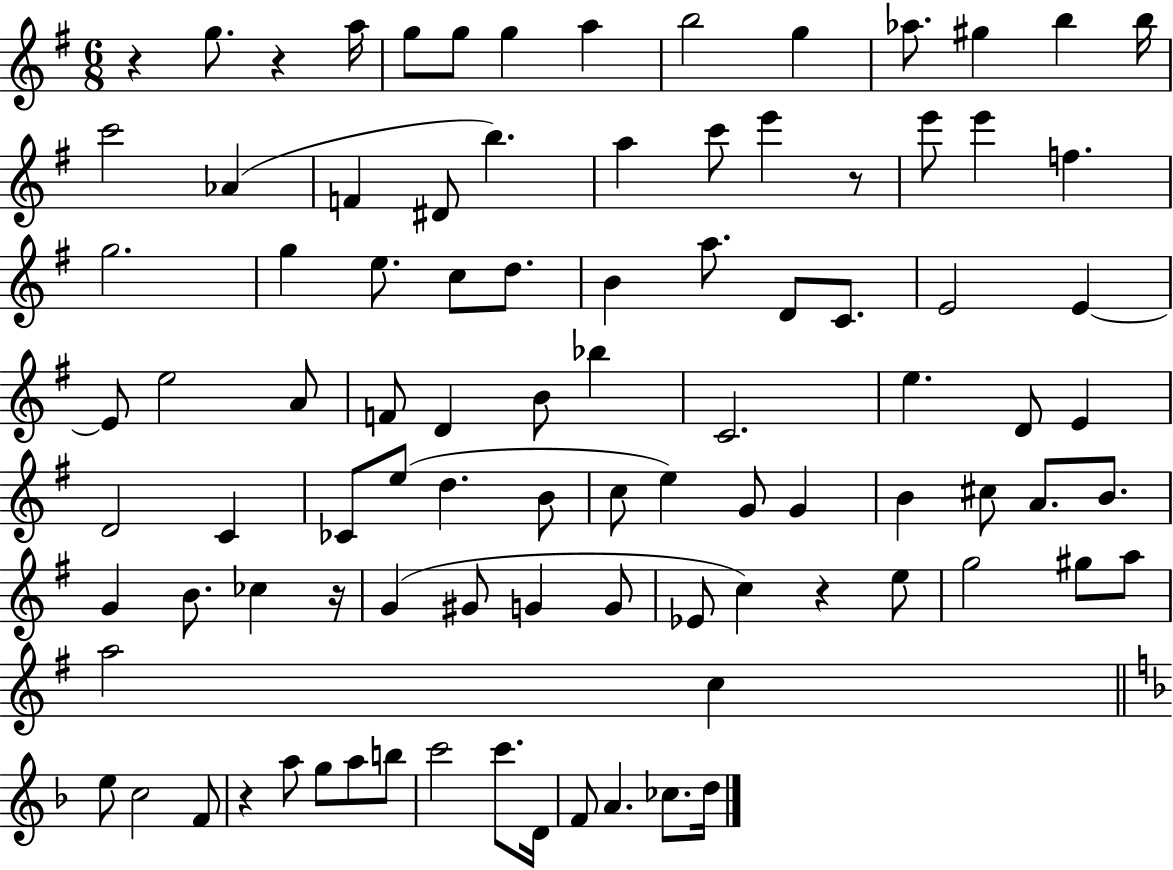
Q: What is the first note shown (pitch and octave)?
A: G5